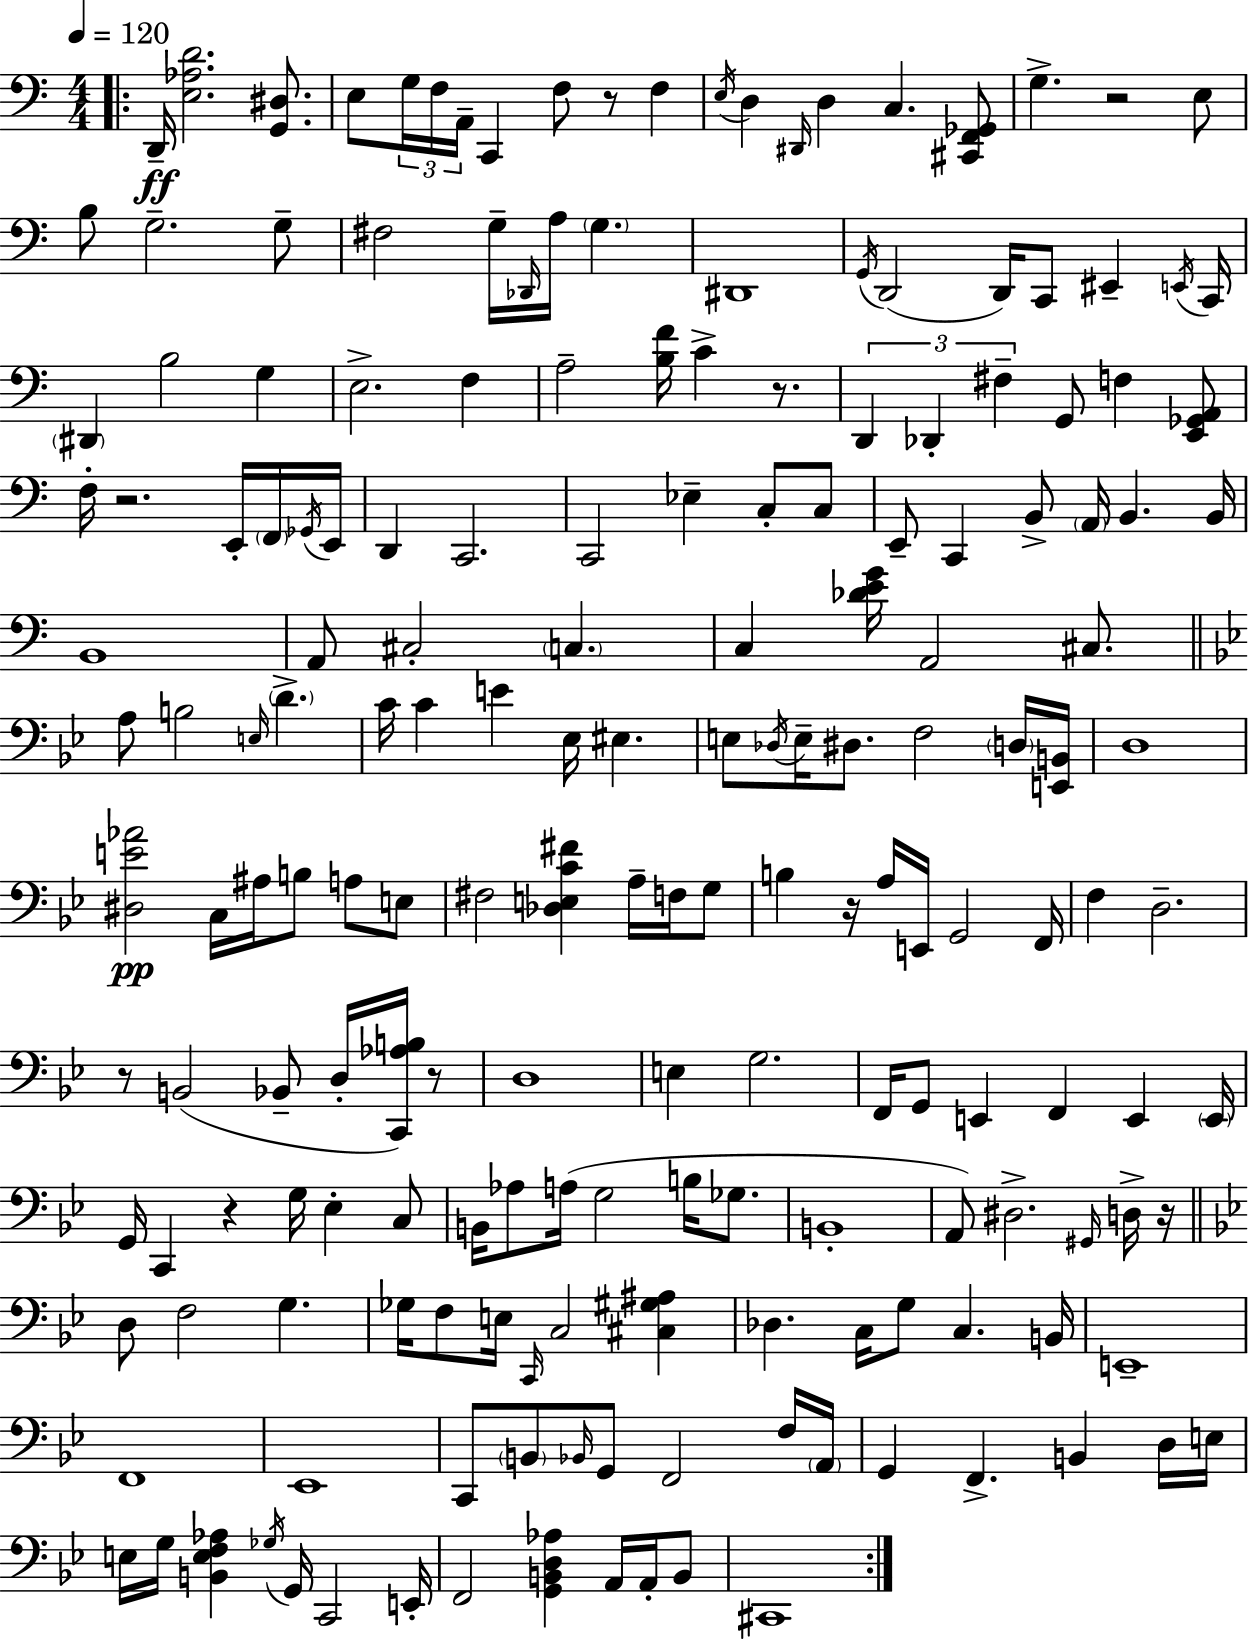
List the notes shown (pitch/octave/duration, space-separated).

D2/s [E3,Ab3,D4]/h. [G2,D#3]/e. E3/e 3(G3/s F3/s A2/s) C2/q F3/e R/e F3/q {E3/s} D3/q {D#2/s} D3/q C3/q. [C#2,F2,Gb2]/e G3/q. R/h E3/e B3/e G3/h. G3/e F#3/h G3/s {Db2/s} A3/s G3/q. D#2/w {G2/s} D2/h D2/s C2/e E#2/q {E2/s} C2/s D#2/q B3/h G3/q E3/h. F3/q A3/h [B3,F4]/s C4/q R/e. 3(D2/q Db2/q F#3/q) G2/e F3/q [E2,Gb2,A2]/e F3/s R/h. E2/s F2/s {Gb2/s} E2/s D2/q C2/h. C2/h Eb3/q C3/e C3/e E2/e C2/q B2/e A2/s B2/q. B2/s B2/w A2/e C#3/h C3/q. C3/q [Db4,E4,G4]/s A2/h C#3/e. A3/e B3/h {E3/s} D4/q. C4/s C4/q E4/q Eb3/s E#3/q. E3/e {Db3/s} E3/s D#3/e. F3/h D3/s [E2,B2]/s D3/w [D#3,E4,Ab4]/h C3/s A#3/s B3/e A3/e E3/e F#3/h [Db3,E3,C4,F#4]/q A3/s F3/s G3/e B3/q R/s A3/s E2/s G2/h F2/s F3/q D3/h. R/e B2/h Bb2/e D3/s [C2,Ab3,B3]/s R/e D3/w E3/q G3/h. F2/s G2/e E2/q F2/q E2/q E2/s G2/s C2/q R/q G3/s Eb3/q C3/e B2/s Ab3/e A3/s G3/h B3/s Gb3/e. B2/w A2/e D#3/h. {G#2/s} D3/s R/s D3/e F3/h G3/q. Gb3/s F3/e E3/s {C2/s} C3/h [C#3,G#3,A#3]/q Db3/q. C3/s G3/e C3/q. B2/s E2/w F2/w Eb2/w C2/e B2/e {Bb2/s} G2/e F2/h F3/s A2/s G2/q F2/q. B2/q D3/s E3/s E3/s G3/s [B2,E3,F3,Ab3]/q {Gb3/s} G2/s C2/h E2/s F2/h [G2,B2,D3,Ab3]/q A2/s A2/s B2/e C#2/w